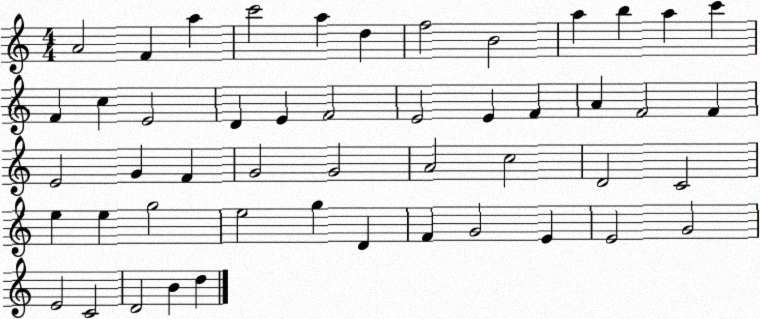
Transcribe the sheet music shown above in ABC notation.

X:1
T:
M:4/4
L:1/8
K:C
A4 F2 a2 | c'4 a2 d2 | f4 B4 | a2 b2 a2 c'2 |
F2 c2 E4 | D2 E2 F4 | E4 E2 F2 | A2 F4 F2 |
E4 G2 F2 | G4 G4 | A4 c4 | D4 C4 |
e2 e2 g4 | e4 g2 D2 | F2 G4 E2 | E4 G4 |
E4 C4 | D4 B2 d2 |]